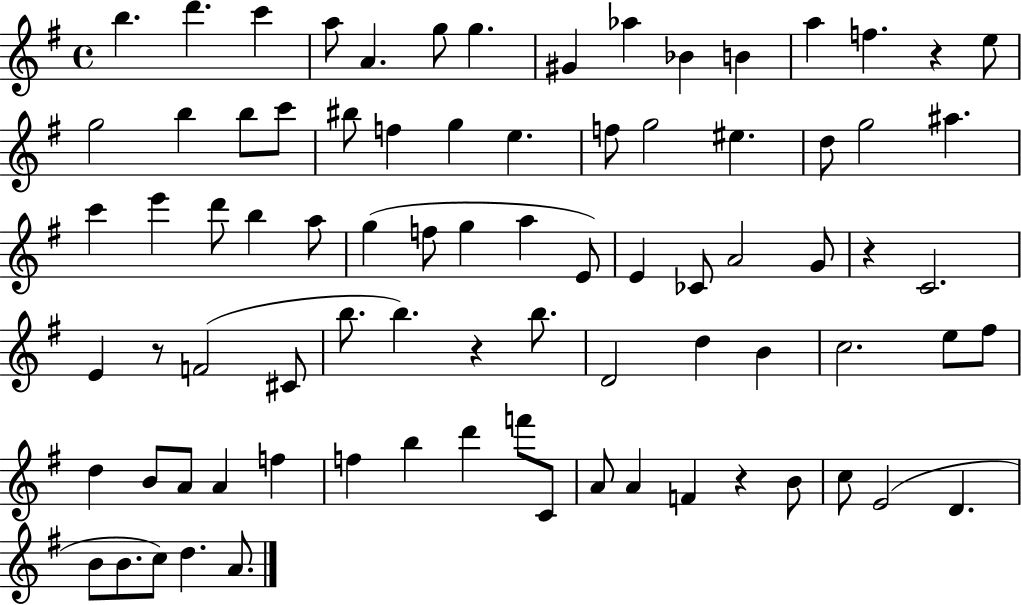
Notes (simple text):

B5/q. D6/q. C6/q A5/e A4/q. G5/e G5/q. G#4/q Ab5/q Bb4/q B4/q A5/q F5/q. R/q E5/e G5/h B5/q B5/e C6/e B#5/e F5/q G5/q E5/q. F5/e G5/h E#5/q. D5/e G5/h A#5/q. C6/q E6/q D6/e B5/q A5/e G5/q F5/e G5/q A5/q E4/e E4/q Cb4/e A4/h G4/e R/q C4/h. E4/q R/e F4/h C#4/e B5/e. B5/q. R/q B5/e. D4/h D5/q B4/q C5/h. E5/e F#5/e D5/q B4/e A4/e A4/q F5/q F5/q B5/q D6/q F6/e C4/e A4/e A4/q F4/q R/q B4/e C5/e E4/h D4/q. B4/e B4/e. C5/e D5/q. A4/e.